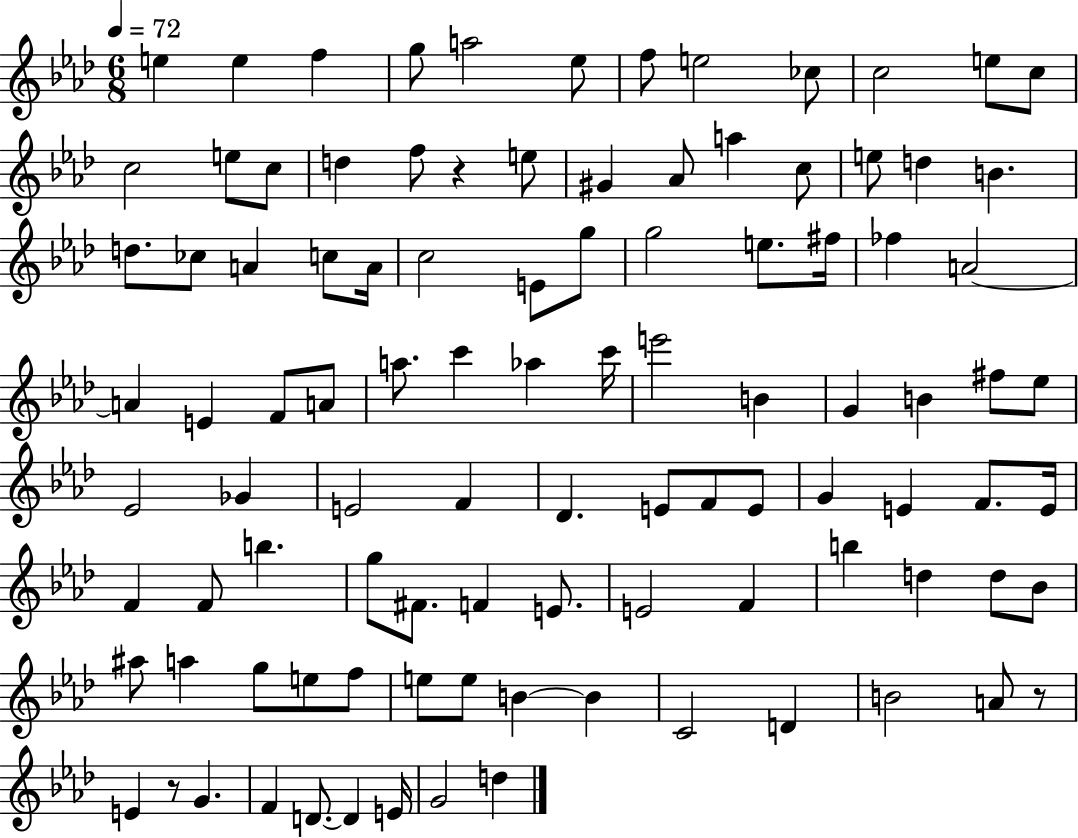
E5/q E5/q F5/q G5/e A5/h Eb5/e F5/e E5/h Cb5/e C5/h E5/e C5/e C5/h E5/e C5/e D5/q F5/e R/q E5/e G#4/q Ab4/e A5/q C5/e E5/e D5/q B4/q. D5/e. Cb5/e A4/q C5/e A4/s C5/h E4/e G5/e G5/h E5/e. F#5/s Fb5/q A4/h A4/q E4/q F4/e A4/e A5/e. C6/q Ab5/q C6/s E6/h B4/q G4/q B4/q F#5/e Eb5/e Eb4/h Gb4/q E4/h F4/q Db4/q. E4/e F4/e E4/e G4/q E4/q F4/e. E4/s F4/q F4/e B5/q. G5/e F#4/e. F4/q E4/e. E4/h F4/q B5/q D5/q D5/e Bb4/e A#5/e A5/q G5/e E5/e F5/e E5/e E5/e B4/q B4/q C4/h D4/q B4/h A4/e R/e E4/q R/e G4/q. F4/q D4/e. D4/q E4/s G4/h D5/q